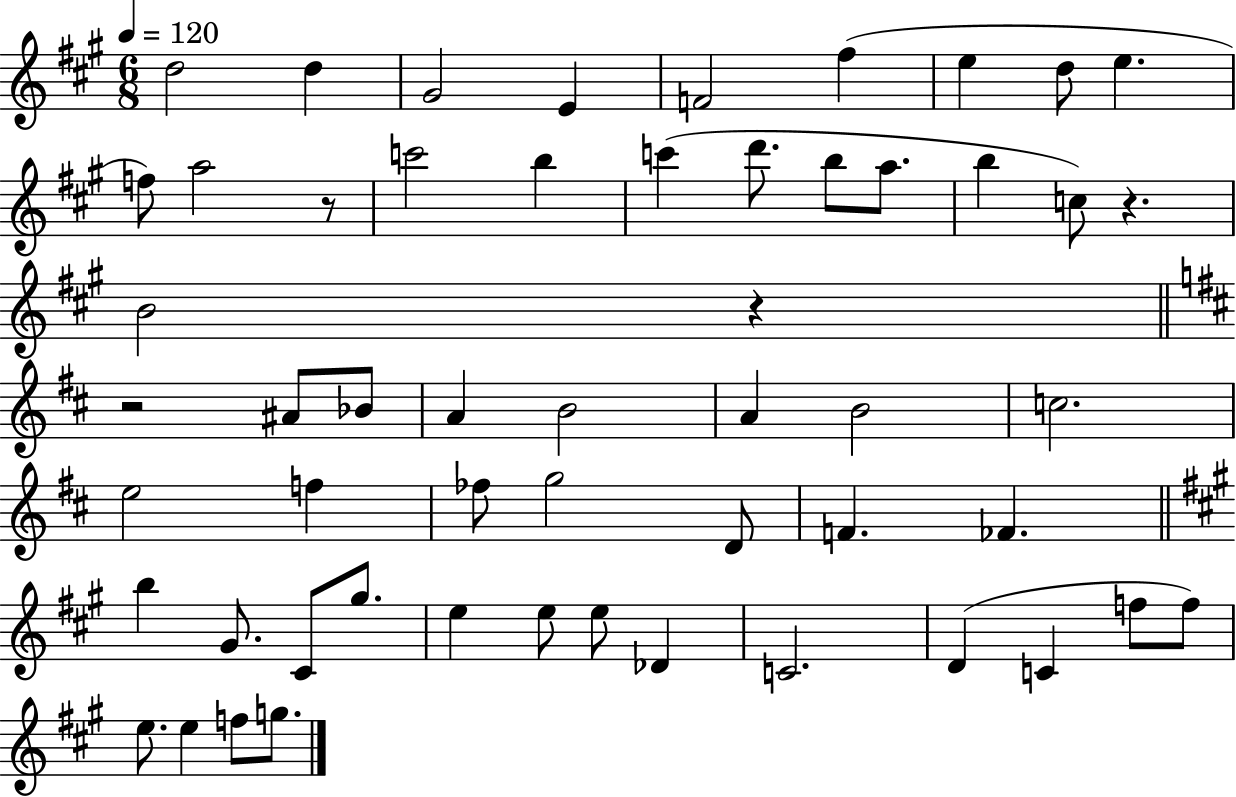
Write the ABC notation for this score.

X:1
T:
M:6/8
L:1/8
Q:1/4=120
K:A
d4 d2 | G4 E2 | =F4 (^f2 | e2 d e3 |
=f) a4 z | =c'4 b2 | (=c'2 d'3/2 b a3/2 | b2 =c) z3 |
B4 z2 ||
K:Bm
z4 ^A _B | A2 B4 | A2 B4 | =c6 |
e4 =f2 | _f g4 D | =F3 _F3 ||
K:A
b2 G3/2 C g3/2 | e2 e e _D2 | =C6 | (D2 =C2 =f =f) |
e3/2 e2 =f =g3/2 |]